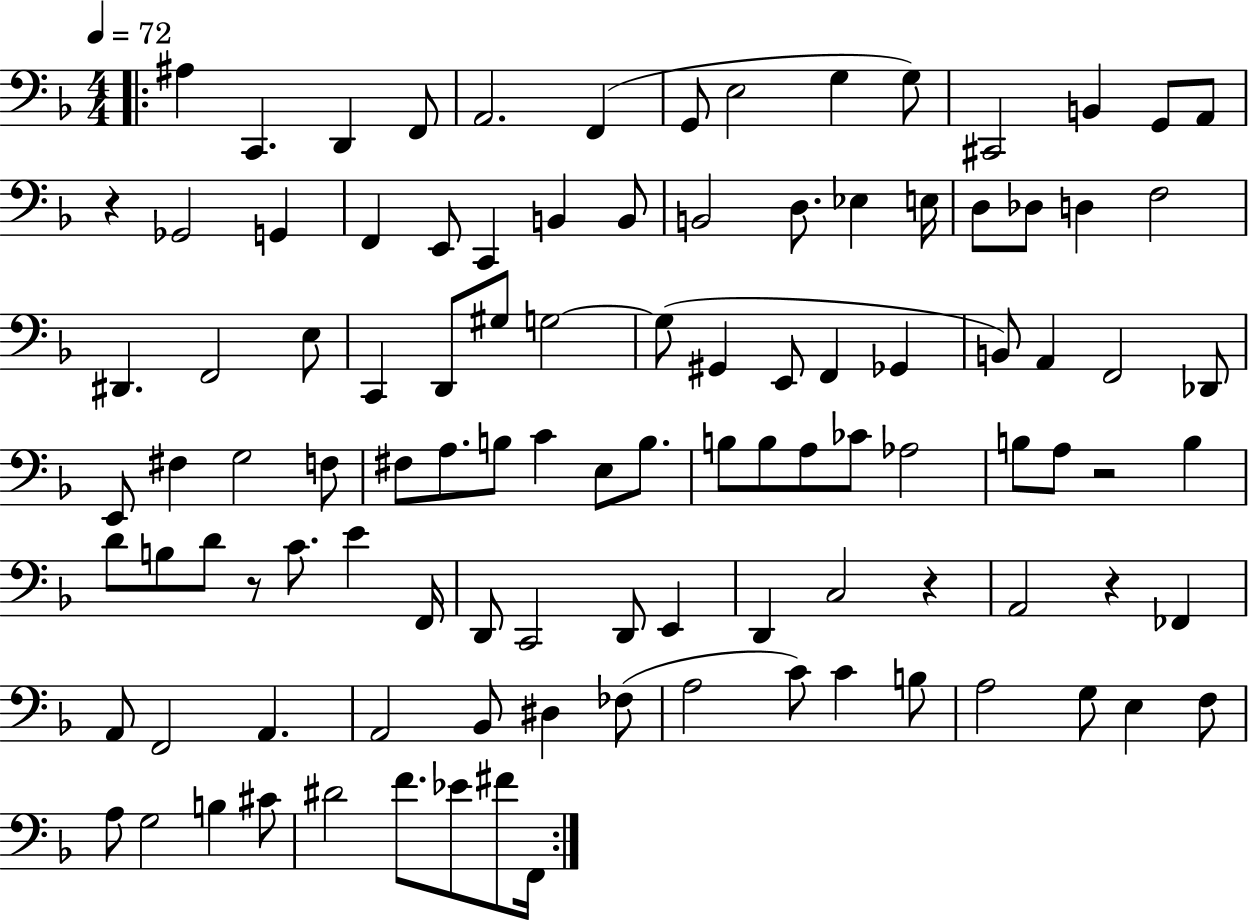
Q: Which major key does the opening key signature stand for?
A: F major